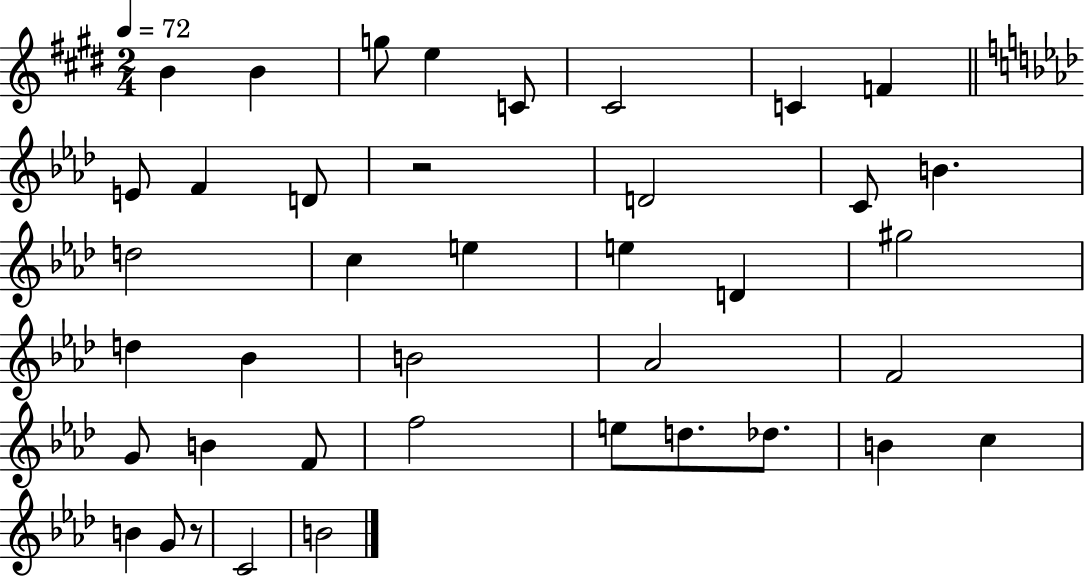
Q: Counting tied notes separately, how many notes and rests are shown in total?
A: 40